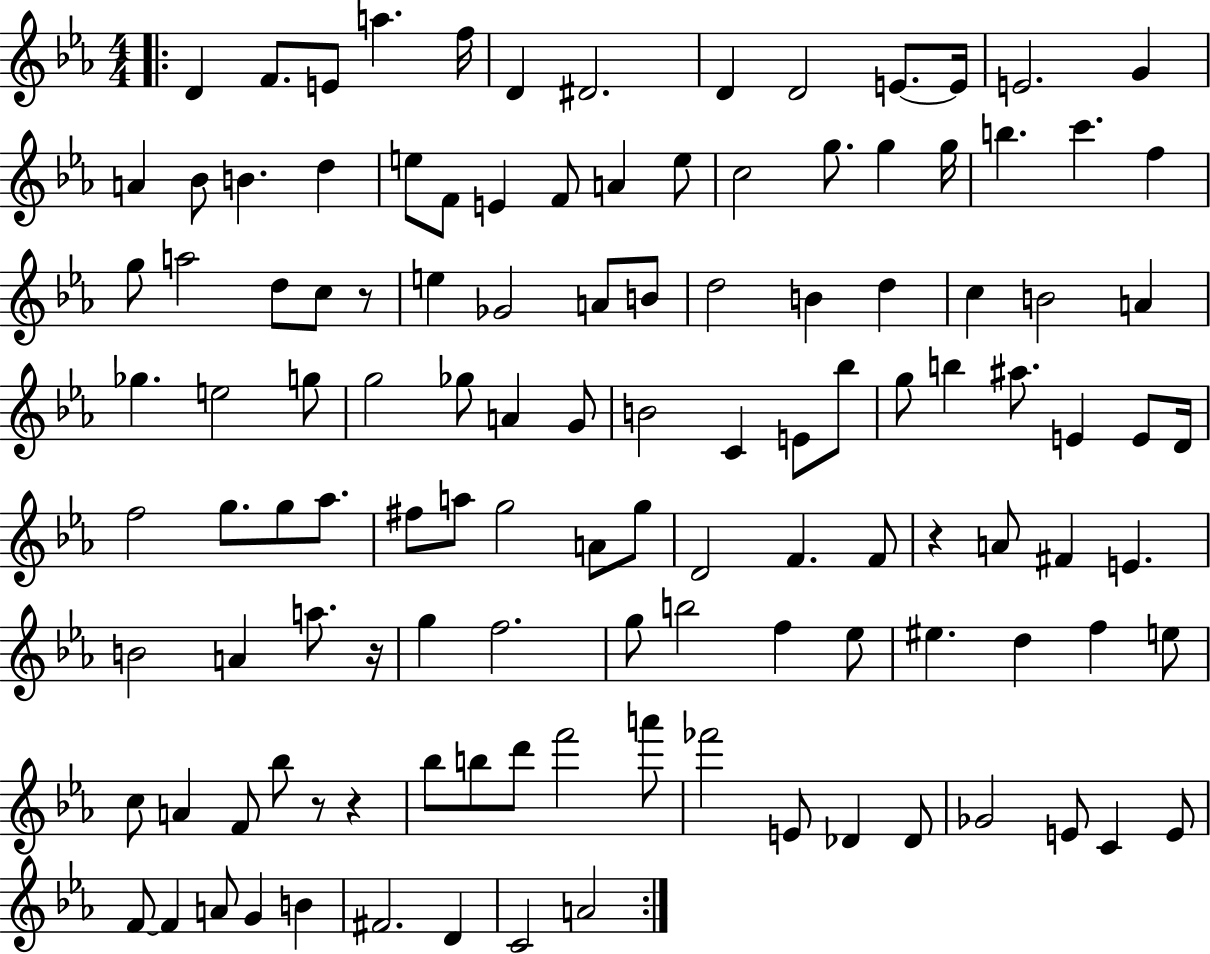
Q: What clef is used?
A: treble